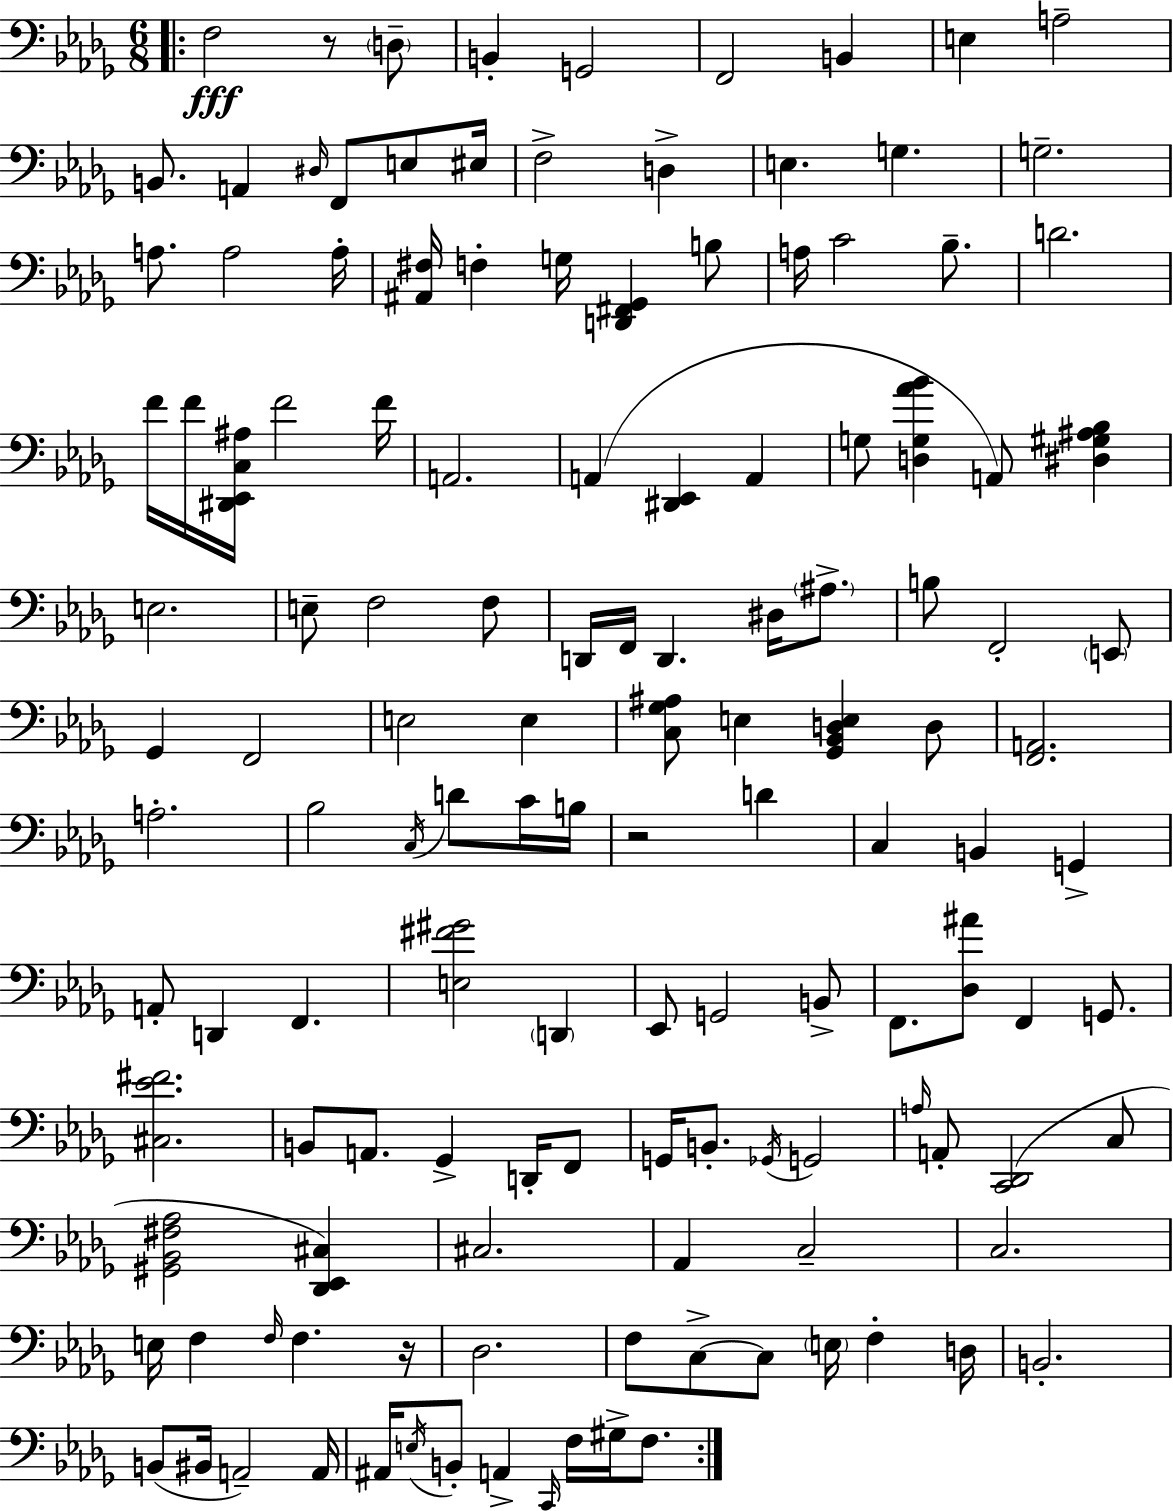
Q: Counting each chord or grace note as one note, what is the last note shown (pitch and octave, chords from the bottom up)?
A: F3